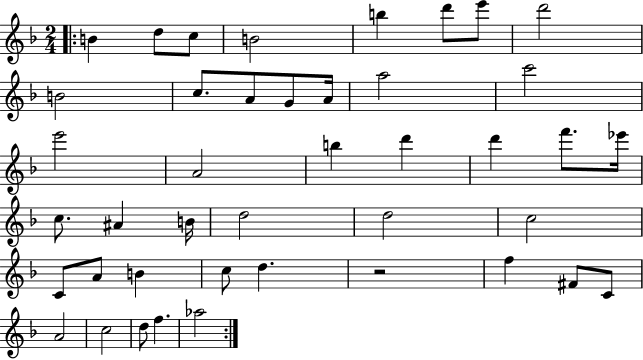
B4/q D5/e C5/e B4/h B5/q D6/e E6/e D6/h B4/h C5/e. A4/e G4/e A4/s A5/h C6/h E6/h A4/h B5/q D6/q D6/q F6/e. Eb6/s C5/e. A#4/q B4/s D5/h D5/h C5/h C4/e A4/e B4/q C5/e D5/q. R/h F5/q F#4/e C4/e A4/h C5/h D5/e F5/q. Ab5/h